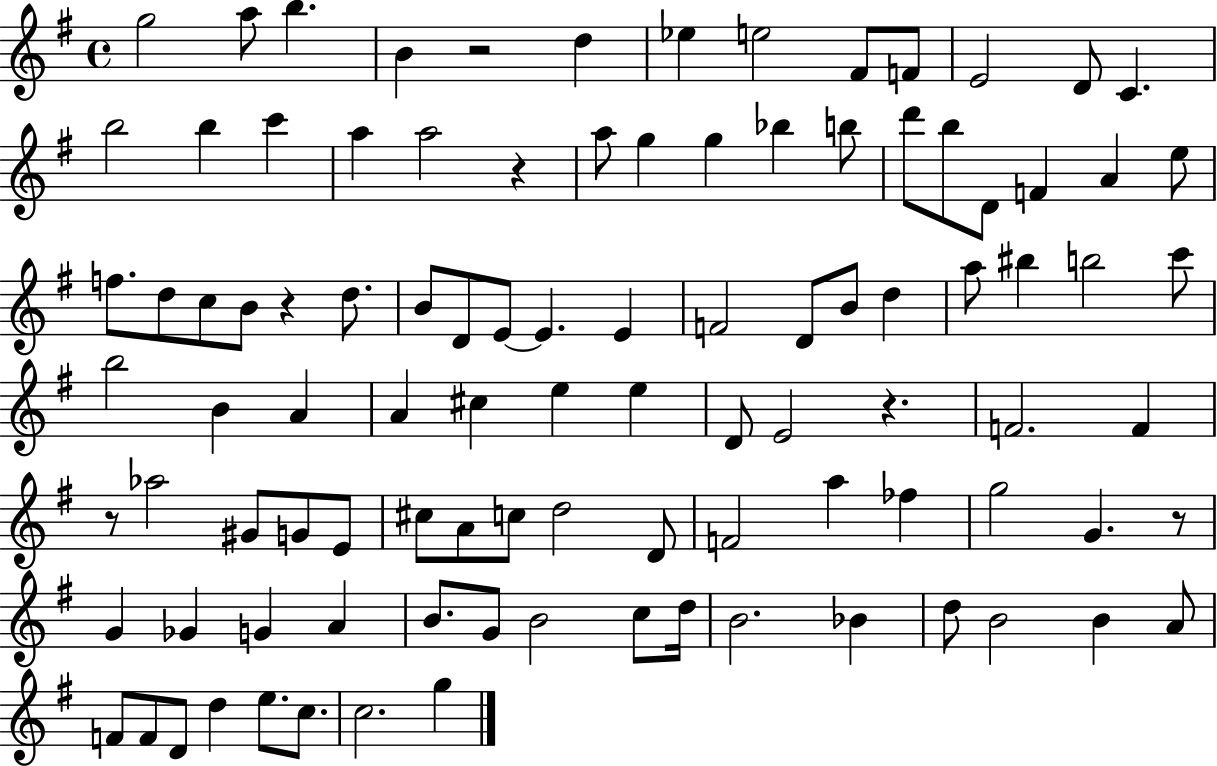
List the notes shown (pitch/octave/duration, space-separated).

G5/h A5/e B5/q. B4/q R/h D5/q Eb5/q E5/h F#4/e F4/e E4/h D4/e C4/q. B5/h B5/q C6/q A5/q A5/h R/q A5/e G5/q G5/q Bb5/q B5/e D6/e B5/e D4/e F4/q A4/q E5/e F5/e. D5/e C5/e B4/e R/q D5/e. B4/e D4/e E4/e E4/q. E4/q F4/h D4/e B4/e D5/q A5/e B#5/q B5/h C6/e B5/h B4/q A4/q A4/q C#5/q E5/q E5/q D4/e E4/h R/q. F4/h. F4/q R/e Ab5/h G#4/e G4/e E4/e C#5/e A4/e C5/e D5/h D4/e F4/h A5/q Fb5/q G5/h G4/q. R/e G4/q Gb4/q G4/q A4/q B4/e. G4/e B4/h C5/e D5/s B4/h. Bb4/q D5/e B4/h B4/q A4/e F4/e F4/e D4/e D5/q E5/e. C5/e. C5/h. G5/q